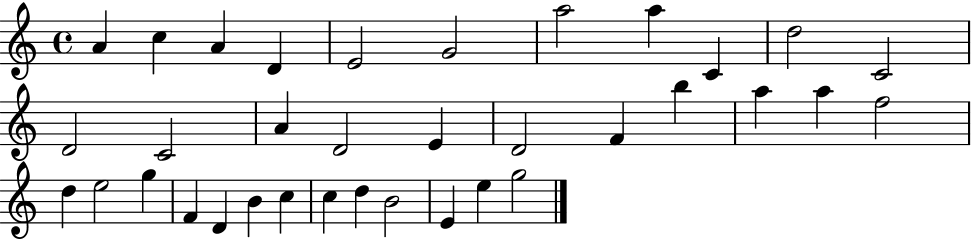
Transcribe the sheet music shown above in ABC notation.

X:1
T:
M:C
L:1/8
K:C
A2 c2 A2 D2 | E4 G4 | a4 a2 C2 | d4 C4 |
D4 C4 | A2 D4 E2 | D4 F2 b2 | a2 a2 f4 |
d2 e4 g2 | F2 D2 B2 c2 | c2 d2 B4 | E2 e2 g4 |]